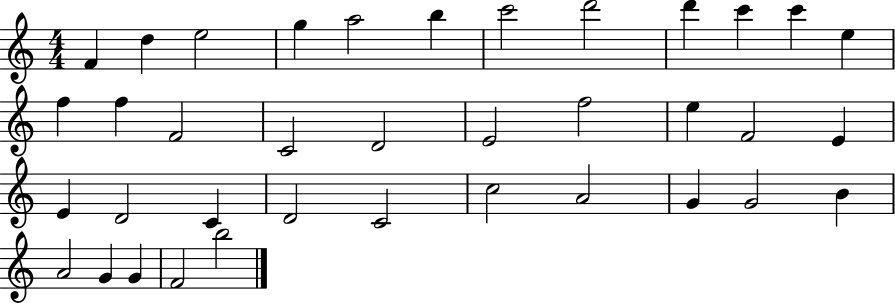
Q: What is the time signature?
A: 4/4